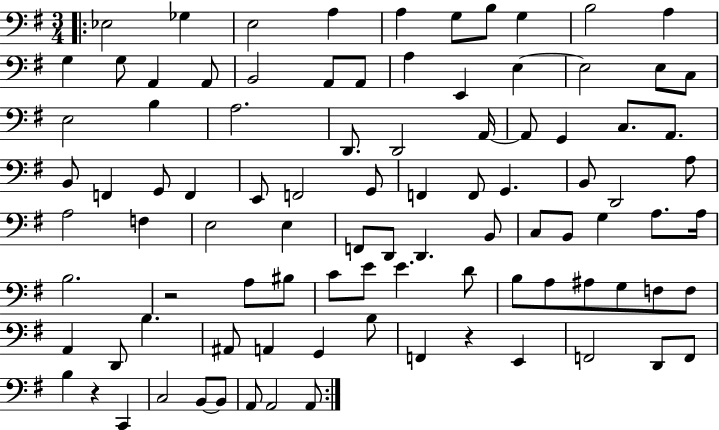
Eb3/h Gb3/q E3/h A3/q A3/q G3/e B3/e G3/q B3/h A3/q G3/q G3/e A2/q A2/e B2/h A2/e A2/e A3/q E2/q E3/q E3/h E3/e C3/e E3/h B3/q A3/h. D2/e. D2/h A2/s A2/e G2/q C3/e. A2/e. B2/e F2/q G2/e F2/q E2/e F2/h G2/e F2/q F2/e G2/q. B2/e D2/h A3/e A3/h F3/q E3/h E3/q F2/e D2/e D2/q. B2/e C3/e B2/e G3/q A3/e. A3/s B3/h. R/h A3/e B#3/e C4/e E4/e E4/q. D4/e B3/e A3/e A#3/e G3/e F3/e F3/e A2/q D2/e B3/q. A#2/e A2/q G2/q B3/e F2/q R/q E2/q F2/h D2/e F2/e B3/q R/q C2/q C3/h B2/e B2/e A2/e A2/h A2/e